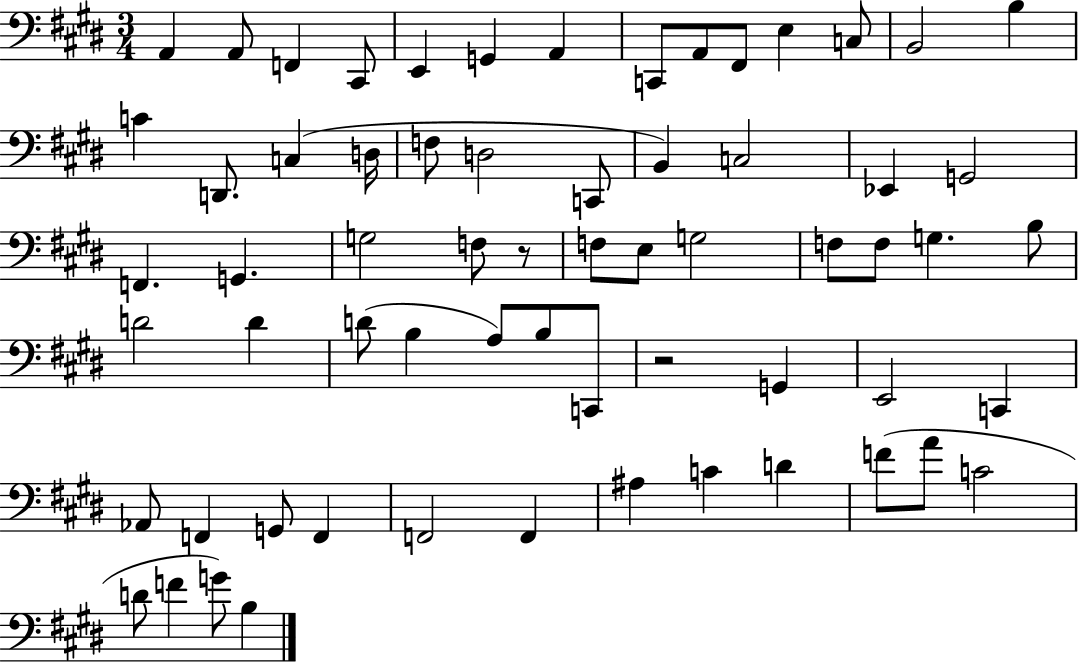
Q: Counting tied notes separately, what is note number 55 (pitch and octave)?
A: D4